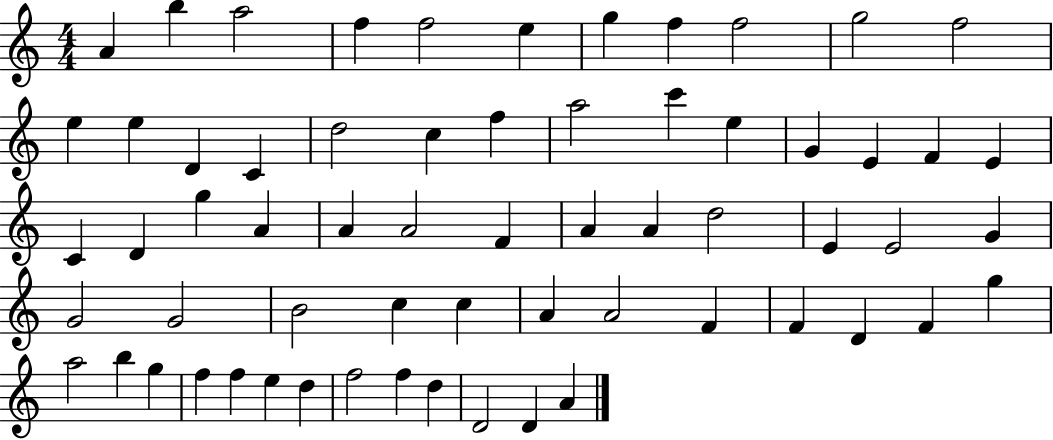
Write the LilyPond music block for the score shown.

{
  \clef treble
  \numericTimeSignature
  \time 4/4
  \key c \major
  a'4 b''4 a''2 | f''4 f''2 e''4 | g''4 f''4 f''2 | g''2 f''2 | \break e''4 e''4 d'4 c'4 | d''2 c''4 f''4 | a''2 c'''4 e''4 | g'4 e'4 f'4 e'4 | \break c'4 d'4 g''4 a'4 | a'4 a'2 f'4 | a'4 a'4 d''2 | e'4 e'2 g'4 | \break g'2 g'2 | b'2 c''4 c''4 | a'4 a'2 f'4 | f'4 d'4 f'4 g''4 | \break a''2 b''4 g''4 | f''4 f''4 e''4 d''4 | f''2 f''4 d''4 | d'2 d'4 a'4 | \break \bar "|."
}